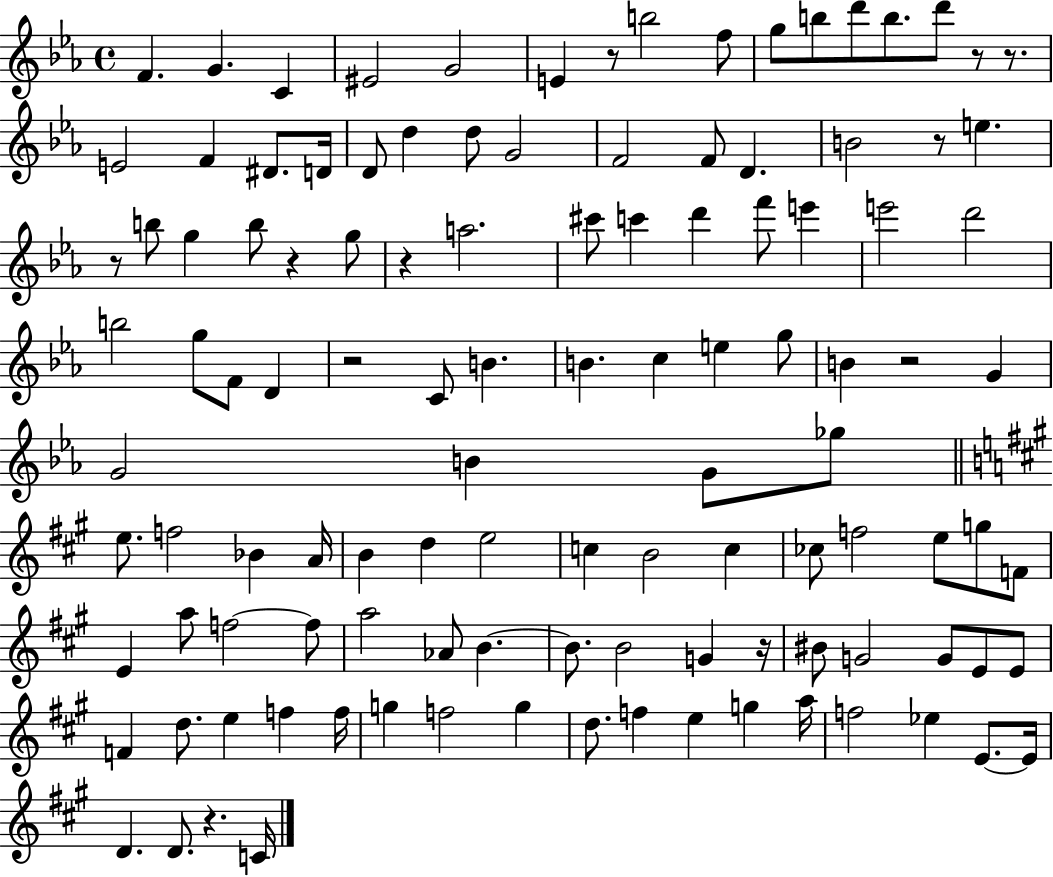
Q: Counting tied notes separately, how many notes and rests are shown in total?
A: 115